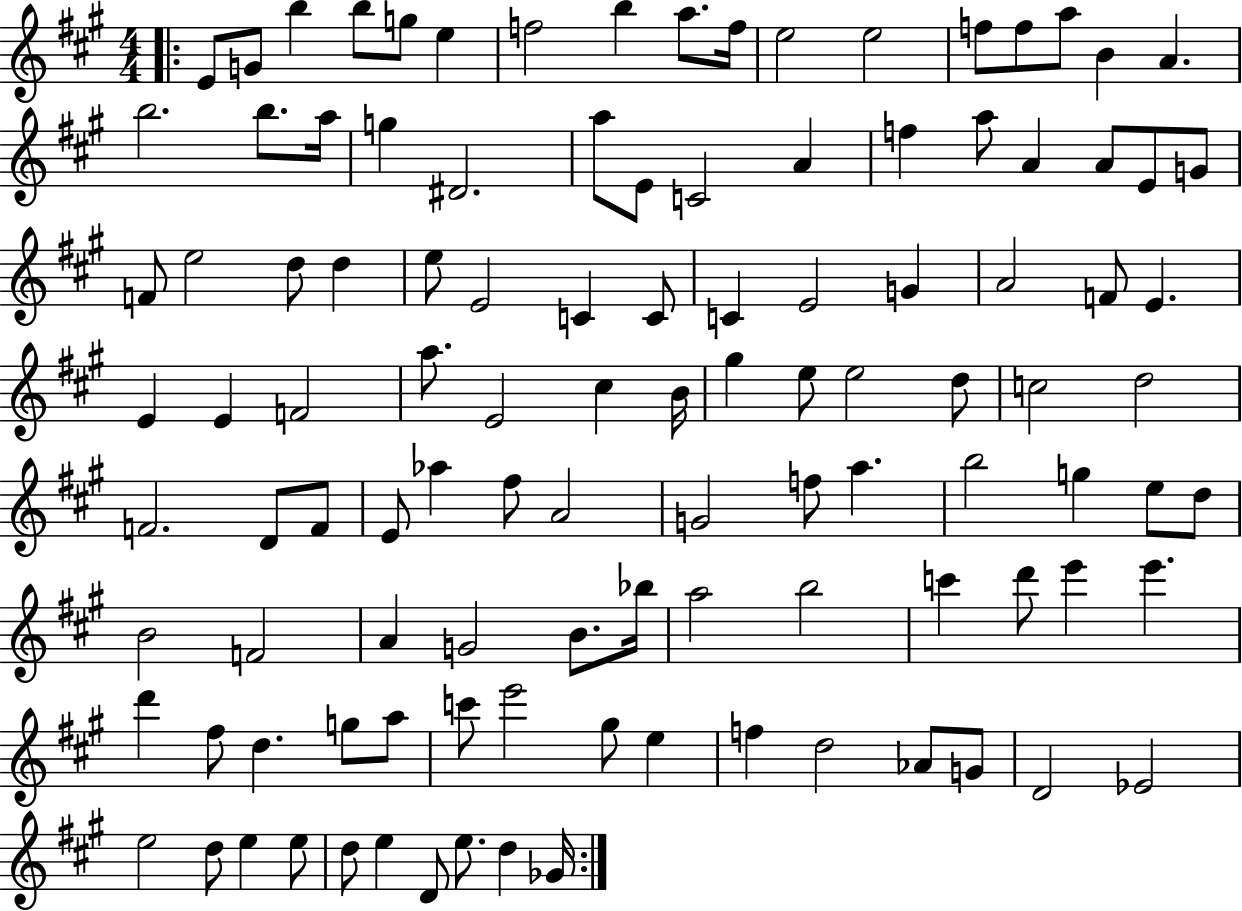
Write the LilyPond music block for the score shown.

{
  \clef treble
  \numericTimeSignature
  \time 4/4
  \key a \major
  \repeat volta 2 { \bar ".|:" e'8 g'8 b''4 b''8 g''8 e''4 | f''2 b''4 a''8. f''16 | e''2 e''2 | f''8 f''8 a''8 b'4 a'4. | \break b''2. b''8. a''16 | g''4 dis'2. | a''8 e'8 c'2 a'4 | f''4 a''8 a'4 a'8 e'8 g'8 | \break f'8 e''2 d''8 d''4 | e''8 e'2 c'4 c'8 | c'4 e'2 g'4 | a'2 f'8 e'4. | \break e'4 e'4 f'2 | a''8. e'2 cis''4 b'16 | gis''4 e''8 e''2 d''8 | c''2 d''2 | \break f'2. d'8 f'8 | e'8 aes''4 fis''8 a'2 | g'2 f''8 a''4. | b''2 g''4 e''8 d''8 | \break b'2 f'2 | a'4 g'2 b'8. bes''16 | a''2 b''2 | c'''4 d'''8 e'''4 e'''4. | \break d'''4 fis''8 d''4. g''8 a''8 | c'''8 e'''2 gis''8 e''4 | f''4 d''2 aes'8 g'8 | d'2 ees'2 | \break e''2 d''8 e''4 e''8 | d''8 e''4 d'8 e''8. d''4 ges'16 | }
}